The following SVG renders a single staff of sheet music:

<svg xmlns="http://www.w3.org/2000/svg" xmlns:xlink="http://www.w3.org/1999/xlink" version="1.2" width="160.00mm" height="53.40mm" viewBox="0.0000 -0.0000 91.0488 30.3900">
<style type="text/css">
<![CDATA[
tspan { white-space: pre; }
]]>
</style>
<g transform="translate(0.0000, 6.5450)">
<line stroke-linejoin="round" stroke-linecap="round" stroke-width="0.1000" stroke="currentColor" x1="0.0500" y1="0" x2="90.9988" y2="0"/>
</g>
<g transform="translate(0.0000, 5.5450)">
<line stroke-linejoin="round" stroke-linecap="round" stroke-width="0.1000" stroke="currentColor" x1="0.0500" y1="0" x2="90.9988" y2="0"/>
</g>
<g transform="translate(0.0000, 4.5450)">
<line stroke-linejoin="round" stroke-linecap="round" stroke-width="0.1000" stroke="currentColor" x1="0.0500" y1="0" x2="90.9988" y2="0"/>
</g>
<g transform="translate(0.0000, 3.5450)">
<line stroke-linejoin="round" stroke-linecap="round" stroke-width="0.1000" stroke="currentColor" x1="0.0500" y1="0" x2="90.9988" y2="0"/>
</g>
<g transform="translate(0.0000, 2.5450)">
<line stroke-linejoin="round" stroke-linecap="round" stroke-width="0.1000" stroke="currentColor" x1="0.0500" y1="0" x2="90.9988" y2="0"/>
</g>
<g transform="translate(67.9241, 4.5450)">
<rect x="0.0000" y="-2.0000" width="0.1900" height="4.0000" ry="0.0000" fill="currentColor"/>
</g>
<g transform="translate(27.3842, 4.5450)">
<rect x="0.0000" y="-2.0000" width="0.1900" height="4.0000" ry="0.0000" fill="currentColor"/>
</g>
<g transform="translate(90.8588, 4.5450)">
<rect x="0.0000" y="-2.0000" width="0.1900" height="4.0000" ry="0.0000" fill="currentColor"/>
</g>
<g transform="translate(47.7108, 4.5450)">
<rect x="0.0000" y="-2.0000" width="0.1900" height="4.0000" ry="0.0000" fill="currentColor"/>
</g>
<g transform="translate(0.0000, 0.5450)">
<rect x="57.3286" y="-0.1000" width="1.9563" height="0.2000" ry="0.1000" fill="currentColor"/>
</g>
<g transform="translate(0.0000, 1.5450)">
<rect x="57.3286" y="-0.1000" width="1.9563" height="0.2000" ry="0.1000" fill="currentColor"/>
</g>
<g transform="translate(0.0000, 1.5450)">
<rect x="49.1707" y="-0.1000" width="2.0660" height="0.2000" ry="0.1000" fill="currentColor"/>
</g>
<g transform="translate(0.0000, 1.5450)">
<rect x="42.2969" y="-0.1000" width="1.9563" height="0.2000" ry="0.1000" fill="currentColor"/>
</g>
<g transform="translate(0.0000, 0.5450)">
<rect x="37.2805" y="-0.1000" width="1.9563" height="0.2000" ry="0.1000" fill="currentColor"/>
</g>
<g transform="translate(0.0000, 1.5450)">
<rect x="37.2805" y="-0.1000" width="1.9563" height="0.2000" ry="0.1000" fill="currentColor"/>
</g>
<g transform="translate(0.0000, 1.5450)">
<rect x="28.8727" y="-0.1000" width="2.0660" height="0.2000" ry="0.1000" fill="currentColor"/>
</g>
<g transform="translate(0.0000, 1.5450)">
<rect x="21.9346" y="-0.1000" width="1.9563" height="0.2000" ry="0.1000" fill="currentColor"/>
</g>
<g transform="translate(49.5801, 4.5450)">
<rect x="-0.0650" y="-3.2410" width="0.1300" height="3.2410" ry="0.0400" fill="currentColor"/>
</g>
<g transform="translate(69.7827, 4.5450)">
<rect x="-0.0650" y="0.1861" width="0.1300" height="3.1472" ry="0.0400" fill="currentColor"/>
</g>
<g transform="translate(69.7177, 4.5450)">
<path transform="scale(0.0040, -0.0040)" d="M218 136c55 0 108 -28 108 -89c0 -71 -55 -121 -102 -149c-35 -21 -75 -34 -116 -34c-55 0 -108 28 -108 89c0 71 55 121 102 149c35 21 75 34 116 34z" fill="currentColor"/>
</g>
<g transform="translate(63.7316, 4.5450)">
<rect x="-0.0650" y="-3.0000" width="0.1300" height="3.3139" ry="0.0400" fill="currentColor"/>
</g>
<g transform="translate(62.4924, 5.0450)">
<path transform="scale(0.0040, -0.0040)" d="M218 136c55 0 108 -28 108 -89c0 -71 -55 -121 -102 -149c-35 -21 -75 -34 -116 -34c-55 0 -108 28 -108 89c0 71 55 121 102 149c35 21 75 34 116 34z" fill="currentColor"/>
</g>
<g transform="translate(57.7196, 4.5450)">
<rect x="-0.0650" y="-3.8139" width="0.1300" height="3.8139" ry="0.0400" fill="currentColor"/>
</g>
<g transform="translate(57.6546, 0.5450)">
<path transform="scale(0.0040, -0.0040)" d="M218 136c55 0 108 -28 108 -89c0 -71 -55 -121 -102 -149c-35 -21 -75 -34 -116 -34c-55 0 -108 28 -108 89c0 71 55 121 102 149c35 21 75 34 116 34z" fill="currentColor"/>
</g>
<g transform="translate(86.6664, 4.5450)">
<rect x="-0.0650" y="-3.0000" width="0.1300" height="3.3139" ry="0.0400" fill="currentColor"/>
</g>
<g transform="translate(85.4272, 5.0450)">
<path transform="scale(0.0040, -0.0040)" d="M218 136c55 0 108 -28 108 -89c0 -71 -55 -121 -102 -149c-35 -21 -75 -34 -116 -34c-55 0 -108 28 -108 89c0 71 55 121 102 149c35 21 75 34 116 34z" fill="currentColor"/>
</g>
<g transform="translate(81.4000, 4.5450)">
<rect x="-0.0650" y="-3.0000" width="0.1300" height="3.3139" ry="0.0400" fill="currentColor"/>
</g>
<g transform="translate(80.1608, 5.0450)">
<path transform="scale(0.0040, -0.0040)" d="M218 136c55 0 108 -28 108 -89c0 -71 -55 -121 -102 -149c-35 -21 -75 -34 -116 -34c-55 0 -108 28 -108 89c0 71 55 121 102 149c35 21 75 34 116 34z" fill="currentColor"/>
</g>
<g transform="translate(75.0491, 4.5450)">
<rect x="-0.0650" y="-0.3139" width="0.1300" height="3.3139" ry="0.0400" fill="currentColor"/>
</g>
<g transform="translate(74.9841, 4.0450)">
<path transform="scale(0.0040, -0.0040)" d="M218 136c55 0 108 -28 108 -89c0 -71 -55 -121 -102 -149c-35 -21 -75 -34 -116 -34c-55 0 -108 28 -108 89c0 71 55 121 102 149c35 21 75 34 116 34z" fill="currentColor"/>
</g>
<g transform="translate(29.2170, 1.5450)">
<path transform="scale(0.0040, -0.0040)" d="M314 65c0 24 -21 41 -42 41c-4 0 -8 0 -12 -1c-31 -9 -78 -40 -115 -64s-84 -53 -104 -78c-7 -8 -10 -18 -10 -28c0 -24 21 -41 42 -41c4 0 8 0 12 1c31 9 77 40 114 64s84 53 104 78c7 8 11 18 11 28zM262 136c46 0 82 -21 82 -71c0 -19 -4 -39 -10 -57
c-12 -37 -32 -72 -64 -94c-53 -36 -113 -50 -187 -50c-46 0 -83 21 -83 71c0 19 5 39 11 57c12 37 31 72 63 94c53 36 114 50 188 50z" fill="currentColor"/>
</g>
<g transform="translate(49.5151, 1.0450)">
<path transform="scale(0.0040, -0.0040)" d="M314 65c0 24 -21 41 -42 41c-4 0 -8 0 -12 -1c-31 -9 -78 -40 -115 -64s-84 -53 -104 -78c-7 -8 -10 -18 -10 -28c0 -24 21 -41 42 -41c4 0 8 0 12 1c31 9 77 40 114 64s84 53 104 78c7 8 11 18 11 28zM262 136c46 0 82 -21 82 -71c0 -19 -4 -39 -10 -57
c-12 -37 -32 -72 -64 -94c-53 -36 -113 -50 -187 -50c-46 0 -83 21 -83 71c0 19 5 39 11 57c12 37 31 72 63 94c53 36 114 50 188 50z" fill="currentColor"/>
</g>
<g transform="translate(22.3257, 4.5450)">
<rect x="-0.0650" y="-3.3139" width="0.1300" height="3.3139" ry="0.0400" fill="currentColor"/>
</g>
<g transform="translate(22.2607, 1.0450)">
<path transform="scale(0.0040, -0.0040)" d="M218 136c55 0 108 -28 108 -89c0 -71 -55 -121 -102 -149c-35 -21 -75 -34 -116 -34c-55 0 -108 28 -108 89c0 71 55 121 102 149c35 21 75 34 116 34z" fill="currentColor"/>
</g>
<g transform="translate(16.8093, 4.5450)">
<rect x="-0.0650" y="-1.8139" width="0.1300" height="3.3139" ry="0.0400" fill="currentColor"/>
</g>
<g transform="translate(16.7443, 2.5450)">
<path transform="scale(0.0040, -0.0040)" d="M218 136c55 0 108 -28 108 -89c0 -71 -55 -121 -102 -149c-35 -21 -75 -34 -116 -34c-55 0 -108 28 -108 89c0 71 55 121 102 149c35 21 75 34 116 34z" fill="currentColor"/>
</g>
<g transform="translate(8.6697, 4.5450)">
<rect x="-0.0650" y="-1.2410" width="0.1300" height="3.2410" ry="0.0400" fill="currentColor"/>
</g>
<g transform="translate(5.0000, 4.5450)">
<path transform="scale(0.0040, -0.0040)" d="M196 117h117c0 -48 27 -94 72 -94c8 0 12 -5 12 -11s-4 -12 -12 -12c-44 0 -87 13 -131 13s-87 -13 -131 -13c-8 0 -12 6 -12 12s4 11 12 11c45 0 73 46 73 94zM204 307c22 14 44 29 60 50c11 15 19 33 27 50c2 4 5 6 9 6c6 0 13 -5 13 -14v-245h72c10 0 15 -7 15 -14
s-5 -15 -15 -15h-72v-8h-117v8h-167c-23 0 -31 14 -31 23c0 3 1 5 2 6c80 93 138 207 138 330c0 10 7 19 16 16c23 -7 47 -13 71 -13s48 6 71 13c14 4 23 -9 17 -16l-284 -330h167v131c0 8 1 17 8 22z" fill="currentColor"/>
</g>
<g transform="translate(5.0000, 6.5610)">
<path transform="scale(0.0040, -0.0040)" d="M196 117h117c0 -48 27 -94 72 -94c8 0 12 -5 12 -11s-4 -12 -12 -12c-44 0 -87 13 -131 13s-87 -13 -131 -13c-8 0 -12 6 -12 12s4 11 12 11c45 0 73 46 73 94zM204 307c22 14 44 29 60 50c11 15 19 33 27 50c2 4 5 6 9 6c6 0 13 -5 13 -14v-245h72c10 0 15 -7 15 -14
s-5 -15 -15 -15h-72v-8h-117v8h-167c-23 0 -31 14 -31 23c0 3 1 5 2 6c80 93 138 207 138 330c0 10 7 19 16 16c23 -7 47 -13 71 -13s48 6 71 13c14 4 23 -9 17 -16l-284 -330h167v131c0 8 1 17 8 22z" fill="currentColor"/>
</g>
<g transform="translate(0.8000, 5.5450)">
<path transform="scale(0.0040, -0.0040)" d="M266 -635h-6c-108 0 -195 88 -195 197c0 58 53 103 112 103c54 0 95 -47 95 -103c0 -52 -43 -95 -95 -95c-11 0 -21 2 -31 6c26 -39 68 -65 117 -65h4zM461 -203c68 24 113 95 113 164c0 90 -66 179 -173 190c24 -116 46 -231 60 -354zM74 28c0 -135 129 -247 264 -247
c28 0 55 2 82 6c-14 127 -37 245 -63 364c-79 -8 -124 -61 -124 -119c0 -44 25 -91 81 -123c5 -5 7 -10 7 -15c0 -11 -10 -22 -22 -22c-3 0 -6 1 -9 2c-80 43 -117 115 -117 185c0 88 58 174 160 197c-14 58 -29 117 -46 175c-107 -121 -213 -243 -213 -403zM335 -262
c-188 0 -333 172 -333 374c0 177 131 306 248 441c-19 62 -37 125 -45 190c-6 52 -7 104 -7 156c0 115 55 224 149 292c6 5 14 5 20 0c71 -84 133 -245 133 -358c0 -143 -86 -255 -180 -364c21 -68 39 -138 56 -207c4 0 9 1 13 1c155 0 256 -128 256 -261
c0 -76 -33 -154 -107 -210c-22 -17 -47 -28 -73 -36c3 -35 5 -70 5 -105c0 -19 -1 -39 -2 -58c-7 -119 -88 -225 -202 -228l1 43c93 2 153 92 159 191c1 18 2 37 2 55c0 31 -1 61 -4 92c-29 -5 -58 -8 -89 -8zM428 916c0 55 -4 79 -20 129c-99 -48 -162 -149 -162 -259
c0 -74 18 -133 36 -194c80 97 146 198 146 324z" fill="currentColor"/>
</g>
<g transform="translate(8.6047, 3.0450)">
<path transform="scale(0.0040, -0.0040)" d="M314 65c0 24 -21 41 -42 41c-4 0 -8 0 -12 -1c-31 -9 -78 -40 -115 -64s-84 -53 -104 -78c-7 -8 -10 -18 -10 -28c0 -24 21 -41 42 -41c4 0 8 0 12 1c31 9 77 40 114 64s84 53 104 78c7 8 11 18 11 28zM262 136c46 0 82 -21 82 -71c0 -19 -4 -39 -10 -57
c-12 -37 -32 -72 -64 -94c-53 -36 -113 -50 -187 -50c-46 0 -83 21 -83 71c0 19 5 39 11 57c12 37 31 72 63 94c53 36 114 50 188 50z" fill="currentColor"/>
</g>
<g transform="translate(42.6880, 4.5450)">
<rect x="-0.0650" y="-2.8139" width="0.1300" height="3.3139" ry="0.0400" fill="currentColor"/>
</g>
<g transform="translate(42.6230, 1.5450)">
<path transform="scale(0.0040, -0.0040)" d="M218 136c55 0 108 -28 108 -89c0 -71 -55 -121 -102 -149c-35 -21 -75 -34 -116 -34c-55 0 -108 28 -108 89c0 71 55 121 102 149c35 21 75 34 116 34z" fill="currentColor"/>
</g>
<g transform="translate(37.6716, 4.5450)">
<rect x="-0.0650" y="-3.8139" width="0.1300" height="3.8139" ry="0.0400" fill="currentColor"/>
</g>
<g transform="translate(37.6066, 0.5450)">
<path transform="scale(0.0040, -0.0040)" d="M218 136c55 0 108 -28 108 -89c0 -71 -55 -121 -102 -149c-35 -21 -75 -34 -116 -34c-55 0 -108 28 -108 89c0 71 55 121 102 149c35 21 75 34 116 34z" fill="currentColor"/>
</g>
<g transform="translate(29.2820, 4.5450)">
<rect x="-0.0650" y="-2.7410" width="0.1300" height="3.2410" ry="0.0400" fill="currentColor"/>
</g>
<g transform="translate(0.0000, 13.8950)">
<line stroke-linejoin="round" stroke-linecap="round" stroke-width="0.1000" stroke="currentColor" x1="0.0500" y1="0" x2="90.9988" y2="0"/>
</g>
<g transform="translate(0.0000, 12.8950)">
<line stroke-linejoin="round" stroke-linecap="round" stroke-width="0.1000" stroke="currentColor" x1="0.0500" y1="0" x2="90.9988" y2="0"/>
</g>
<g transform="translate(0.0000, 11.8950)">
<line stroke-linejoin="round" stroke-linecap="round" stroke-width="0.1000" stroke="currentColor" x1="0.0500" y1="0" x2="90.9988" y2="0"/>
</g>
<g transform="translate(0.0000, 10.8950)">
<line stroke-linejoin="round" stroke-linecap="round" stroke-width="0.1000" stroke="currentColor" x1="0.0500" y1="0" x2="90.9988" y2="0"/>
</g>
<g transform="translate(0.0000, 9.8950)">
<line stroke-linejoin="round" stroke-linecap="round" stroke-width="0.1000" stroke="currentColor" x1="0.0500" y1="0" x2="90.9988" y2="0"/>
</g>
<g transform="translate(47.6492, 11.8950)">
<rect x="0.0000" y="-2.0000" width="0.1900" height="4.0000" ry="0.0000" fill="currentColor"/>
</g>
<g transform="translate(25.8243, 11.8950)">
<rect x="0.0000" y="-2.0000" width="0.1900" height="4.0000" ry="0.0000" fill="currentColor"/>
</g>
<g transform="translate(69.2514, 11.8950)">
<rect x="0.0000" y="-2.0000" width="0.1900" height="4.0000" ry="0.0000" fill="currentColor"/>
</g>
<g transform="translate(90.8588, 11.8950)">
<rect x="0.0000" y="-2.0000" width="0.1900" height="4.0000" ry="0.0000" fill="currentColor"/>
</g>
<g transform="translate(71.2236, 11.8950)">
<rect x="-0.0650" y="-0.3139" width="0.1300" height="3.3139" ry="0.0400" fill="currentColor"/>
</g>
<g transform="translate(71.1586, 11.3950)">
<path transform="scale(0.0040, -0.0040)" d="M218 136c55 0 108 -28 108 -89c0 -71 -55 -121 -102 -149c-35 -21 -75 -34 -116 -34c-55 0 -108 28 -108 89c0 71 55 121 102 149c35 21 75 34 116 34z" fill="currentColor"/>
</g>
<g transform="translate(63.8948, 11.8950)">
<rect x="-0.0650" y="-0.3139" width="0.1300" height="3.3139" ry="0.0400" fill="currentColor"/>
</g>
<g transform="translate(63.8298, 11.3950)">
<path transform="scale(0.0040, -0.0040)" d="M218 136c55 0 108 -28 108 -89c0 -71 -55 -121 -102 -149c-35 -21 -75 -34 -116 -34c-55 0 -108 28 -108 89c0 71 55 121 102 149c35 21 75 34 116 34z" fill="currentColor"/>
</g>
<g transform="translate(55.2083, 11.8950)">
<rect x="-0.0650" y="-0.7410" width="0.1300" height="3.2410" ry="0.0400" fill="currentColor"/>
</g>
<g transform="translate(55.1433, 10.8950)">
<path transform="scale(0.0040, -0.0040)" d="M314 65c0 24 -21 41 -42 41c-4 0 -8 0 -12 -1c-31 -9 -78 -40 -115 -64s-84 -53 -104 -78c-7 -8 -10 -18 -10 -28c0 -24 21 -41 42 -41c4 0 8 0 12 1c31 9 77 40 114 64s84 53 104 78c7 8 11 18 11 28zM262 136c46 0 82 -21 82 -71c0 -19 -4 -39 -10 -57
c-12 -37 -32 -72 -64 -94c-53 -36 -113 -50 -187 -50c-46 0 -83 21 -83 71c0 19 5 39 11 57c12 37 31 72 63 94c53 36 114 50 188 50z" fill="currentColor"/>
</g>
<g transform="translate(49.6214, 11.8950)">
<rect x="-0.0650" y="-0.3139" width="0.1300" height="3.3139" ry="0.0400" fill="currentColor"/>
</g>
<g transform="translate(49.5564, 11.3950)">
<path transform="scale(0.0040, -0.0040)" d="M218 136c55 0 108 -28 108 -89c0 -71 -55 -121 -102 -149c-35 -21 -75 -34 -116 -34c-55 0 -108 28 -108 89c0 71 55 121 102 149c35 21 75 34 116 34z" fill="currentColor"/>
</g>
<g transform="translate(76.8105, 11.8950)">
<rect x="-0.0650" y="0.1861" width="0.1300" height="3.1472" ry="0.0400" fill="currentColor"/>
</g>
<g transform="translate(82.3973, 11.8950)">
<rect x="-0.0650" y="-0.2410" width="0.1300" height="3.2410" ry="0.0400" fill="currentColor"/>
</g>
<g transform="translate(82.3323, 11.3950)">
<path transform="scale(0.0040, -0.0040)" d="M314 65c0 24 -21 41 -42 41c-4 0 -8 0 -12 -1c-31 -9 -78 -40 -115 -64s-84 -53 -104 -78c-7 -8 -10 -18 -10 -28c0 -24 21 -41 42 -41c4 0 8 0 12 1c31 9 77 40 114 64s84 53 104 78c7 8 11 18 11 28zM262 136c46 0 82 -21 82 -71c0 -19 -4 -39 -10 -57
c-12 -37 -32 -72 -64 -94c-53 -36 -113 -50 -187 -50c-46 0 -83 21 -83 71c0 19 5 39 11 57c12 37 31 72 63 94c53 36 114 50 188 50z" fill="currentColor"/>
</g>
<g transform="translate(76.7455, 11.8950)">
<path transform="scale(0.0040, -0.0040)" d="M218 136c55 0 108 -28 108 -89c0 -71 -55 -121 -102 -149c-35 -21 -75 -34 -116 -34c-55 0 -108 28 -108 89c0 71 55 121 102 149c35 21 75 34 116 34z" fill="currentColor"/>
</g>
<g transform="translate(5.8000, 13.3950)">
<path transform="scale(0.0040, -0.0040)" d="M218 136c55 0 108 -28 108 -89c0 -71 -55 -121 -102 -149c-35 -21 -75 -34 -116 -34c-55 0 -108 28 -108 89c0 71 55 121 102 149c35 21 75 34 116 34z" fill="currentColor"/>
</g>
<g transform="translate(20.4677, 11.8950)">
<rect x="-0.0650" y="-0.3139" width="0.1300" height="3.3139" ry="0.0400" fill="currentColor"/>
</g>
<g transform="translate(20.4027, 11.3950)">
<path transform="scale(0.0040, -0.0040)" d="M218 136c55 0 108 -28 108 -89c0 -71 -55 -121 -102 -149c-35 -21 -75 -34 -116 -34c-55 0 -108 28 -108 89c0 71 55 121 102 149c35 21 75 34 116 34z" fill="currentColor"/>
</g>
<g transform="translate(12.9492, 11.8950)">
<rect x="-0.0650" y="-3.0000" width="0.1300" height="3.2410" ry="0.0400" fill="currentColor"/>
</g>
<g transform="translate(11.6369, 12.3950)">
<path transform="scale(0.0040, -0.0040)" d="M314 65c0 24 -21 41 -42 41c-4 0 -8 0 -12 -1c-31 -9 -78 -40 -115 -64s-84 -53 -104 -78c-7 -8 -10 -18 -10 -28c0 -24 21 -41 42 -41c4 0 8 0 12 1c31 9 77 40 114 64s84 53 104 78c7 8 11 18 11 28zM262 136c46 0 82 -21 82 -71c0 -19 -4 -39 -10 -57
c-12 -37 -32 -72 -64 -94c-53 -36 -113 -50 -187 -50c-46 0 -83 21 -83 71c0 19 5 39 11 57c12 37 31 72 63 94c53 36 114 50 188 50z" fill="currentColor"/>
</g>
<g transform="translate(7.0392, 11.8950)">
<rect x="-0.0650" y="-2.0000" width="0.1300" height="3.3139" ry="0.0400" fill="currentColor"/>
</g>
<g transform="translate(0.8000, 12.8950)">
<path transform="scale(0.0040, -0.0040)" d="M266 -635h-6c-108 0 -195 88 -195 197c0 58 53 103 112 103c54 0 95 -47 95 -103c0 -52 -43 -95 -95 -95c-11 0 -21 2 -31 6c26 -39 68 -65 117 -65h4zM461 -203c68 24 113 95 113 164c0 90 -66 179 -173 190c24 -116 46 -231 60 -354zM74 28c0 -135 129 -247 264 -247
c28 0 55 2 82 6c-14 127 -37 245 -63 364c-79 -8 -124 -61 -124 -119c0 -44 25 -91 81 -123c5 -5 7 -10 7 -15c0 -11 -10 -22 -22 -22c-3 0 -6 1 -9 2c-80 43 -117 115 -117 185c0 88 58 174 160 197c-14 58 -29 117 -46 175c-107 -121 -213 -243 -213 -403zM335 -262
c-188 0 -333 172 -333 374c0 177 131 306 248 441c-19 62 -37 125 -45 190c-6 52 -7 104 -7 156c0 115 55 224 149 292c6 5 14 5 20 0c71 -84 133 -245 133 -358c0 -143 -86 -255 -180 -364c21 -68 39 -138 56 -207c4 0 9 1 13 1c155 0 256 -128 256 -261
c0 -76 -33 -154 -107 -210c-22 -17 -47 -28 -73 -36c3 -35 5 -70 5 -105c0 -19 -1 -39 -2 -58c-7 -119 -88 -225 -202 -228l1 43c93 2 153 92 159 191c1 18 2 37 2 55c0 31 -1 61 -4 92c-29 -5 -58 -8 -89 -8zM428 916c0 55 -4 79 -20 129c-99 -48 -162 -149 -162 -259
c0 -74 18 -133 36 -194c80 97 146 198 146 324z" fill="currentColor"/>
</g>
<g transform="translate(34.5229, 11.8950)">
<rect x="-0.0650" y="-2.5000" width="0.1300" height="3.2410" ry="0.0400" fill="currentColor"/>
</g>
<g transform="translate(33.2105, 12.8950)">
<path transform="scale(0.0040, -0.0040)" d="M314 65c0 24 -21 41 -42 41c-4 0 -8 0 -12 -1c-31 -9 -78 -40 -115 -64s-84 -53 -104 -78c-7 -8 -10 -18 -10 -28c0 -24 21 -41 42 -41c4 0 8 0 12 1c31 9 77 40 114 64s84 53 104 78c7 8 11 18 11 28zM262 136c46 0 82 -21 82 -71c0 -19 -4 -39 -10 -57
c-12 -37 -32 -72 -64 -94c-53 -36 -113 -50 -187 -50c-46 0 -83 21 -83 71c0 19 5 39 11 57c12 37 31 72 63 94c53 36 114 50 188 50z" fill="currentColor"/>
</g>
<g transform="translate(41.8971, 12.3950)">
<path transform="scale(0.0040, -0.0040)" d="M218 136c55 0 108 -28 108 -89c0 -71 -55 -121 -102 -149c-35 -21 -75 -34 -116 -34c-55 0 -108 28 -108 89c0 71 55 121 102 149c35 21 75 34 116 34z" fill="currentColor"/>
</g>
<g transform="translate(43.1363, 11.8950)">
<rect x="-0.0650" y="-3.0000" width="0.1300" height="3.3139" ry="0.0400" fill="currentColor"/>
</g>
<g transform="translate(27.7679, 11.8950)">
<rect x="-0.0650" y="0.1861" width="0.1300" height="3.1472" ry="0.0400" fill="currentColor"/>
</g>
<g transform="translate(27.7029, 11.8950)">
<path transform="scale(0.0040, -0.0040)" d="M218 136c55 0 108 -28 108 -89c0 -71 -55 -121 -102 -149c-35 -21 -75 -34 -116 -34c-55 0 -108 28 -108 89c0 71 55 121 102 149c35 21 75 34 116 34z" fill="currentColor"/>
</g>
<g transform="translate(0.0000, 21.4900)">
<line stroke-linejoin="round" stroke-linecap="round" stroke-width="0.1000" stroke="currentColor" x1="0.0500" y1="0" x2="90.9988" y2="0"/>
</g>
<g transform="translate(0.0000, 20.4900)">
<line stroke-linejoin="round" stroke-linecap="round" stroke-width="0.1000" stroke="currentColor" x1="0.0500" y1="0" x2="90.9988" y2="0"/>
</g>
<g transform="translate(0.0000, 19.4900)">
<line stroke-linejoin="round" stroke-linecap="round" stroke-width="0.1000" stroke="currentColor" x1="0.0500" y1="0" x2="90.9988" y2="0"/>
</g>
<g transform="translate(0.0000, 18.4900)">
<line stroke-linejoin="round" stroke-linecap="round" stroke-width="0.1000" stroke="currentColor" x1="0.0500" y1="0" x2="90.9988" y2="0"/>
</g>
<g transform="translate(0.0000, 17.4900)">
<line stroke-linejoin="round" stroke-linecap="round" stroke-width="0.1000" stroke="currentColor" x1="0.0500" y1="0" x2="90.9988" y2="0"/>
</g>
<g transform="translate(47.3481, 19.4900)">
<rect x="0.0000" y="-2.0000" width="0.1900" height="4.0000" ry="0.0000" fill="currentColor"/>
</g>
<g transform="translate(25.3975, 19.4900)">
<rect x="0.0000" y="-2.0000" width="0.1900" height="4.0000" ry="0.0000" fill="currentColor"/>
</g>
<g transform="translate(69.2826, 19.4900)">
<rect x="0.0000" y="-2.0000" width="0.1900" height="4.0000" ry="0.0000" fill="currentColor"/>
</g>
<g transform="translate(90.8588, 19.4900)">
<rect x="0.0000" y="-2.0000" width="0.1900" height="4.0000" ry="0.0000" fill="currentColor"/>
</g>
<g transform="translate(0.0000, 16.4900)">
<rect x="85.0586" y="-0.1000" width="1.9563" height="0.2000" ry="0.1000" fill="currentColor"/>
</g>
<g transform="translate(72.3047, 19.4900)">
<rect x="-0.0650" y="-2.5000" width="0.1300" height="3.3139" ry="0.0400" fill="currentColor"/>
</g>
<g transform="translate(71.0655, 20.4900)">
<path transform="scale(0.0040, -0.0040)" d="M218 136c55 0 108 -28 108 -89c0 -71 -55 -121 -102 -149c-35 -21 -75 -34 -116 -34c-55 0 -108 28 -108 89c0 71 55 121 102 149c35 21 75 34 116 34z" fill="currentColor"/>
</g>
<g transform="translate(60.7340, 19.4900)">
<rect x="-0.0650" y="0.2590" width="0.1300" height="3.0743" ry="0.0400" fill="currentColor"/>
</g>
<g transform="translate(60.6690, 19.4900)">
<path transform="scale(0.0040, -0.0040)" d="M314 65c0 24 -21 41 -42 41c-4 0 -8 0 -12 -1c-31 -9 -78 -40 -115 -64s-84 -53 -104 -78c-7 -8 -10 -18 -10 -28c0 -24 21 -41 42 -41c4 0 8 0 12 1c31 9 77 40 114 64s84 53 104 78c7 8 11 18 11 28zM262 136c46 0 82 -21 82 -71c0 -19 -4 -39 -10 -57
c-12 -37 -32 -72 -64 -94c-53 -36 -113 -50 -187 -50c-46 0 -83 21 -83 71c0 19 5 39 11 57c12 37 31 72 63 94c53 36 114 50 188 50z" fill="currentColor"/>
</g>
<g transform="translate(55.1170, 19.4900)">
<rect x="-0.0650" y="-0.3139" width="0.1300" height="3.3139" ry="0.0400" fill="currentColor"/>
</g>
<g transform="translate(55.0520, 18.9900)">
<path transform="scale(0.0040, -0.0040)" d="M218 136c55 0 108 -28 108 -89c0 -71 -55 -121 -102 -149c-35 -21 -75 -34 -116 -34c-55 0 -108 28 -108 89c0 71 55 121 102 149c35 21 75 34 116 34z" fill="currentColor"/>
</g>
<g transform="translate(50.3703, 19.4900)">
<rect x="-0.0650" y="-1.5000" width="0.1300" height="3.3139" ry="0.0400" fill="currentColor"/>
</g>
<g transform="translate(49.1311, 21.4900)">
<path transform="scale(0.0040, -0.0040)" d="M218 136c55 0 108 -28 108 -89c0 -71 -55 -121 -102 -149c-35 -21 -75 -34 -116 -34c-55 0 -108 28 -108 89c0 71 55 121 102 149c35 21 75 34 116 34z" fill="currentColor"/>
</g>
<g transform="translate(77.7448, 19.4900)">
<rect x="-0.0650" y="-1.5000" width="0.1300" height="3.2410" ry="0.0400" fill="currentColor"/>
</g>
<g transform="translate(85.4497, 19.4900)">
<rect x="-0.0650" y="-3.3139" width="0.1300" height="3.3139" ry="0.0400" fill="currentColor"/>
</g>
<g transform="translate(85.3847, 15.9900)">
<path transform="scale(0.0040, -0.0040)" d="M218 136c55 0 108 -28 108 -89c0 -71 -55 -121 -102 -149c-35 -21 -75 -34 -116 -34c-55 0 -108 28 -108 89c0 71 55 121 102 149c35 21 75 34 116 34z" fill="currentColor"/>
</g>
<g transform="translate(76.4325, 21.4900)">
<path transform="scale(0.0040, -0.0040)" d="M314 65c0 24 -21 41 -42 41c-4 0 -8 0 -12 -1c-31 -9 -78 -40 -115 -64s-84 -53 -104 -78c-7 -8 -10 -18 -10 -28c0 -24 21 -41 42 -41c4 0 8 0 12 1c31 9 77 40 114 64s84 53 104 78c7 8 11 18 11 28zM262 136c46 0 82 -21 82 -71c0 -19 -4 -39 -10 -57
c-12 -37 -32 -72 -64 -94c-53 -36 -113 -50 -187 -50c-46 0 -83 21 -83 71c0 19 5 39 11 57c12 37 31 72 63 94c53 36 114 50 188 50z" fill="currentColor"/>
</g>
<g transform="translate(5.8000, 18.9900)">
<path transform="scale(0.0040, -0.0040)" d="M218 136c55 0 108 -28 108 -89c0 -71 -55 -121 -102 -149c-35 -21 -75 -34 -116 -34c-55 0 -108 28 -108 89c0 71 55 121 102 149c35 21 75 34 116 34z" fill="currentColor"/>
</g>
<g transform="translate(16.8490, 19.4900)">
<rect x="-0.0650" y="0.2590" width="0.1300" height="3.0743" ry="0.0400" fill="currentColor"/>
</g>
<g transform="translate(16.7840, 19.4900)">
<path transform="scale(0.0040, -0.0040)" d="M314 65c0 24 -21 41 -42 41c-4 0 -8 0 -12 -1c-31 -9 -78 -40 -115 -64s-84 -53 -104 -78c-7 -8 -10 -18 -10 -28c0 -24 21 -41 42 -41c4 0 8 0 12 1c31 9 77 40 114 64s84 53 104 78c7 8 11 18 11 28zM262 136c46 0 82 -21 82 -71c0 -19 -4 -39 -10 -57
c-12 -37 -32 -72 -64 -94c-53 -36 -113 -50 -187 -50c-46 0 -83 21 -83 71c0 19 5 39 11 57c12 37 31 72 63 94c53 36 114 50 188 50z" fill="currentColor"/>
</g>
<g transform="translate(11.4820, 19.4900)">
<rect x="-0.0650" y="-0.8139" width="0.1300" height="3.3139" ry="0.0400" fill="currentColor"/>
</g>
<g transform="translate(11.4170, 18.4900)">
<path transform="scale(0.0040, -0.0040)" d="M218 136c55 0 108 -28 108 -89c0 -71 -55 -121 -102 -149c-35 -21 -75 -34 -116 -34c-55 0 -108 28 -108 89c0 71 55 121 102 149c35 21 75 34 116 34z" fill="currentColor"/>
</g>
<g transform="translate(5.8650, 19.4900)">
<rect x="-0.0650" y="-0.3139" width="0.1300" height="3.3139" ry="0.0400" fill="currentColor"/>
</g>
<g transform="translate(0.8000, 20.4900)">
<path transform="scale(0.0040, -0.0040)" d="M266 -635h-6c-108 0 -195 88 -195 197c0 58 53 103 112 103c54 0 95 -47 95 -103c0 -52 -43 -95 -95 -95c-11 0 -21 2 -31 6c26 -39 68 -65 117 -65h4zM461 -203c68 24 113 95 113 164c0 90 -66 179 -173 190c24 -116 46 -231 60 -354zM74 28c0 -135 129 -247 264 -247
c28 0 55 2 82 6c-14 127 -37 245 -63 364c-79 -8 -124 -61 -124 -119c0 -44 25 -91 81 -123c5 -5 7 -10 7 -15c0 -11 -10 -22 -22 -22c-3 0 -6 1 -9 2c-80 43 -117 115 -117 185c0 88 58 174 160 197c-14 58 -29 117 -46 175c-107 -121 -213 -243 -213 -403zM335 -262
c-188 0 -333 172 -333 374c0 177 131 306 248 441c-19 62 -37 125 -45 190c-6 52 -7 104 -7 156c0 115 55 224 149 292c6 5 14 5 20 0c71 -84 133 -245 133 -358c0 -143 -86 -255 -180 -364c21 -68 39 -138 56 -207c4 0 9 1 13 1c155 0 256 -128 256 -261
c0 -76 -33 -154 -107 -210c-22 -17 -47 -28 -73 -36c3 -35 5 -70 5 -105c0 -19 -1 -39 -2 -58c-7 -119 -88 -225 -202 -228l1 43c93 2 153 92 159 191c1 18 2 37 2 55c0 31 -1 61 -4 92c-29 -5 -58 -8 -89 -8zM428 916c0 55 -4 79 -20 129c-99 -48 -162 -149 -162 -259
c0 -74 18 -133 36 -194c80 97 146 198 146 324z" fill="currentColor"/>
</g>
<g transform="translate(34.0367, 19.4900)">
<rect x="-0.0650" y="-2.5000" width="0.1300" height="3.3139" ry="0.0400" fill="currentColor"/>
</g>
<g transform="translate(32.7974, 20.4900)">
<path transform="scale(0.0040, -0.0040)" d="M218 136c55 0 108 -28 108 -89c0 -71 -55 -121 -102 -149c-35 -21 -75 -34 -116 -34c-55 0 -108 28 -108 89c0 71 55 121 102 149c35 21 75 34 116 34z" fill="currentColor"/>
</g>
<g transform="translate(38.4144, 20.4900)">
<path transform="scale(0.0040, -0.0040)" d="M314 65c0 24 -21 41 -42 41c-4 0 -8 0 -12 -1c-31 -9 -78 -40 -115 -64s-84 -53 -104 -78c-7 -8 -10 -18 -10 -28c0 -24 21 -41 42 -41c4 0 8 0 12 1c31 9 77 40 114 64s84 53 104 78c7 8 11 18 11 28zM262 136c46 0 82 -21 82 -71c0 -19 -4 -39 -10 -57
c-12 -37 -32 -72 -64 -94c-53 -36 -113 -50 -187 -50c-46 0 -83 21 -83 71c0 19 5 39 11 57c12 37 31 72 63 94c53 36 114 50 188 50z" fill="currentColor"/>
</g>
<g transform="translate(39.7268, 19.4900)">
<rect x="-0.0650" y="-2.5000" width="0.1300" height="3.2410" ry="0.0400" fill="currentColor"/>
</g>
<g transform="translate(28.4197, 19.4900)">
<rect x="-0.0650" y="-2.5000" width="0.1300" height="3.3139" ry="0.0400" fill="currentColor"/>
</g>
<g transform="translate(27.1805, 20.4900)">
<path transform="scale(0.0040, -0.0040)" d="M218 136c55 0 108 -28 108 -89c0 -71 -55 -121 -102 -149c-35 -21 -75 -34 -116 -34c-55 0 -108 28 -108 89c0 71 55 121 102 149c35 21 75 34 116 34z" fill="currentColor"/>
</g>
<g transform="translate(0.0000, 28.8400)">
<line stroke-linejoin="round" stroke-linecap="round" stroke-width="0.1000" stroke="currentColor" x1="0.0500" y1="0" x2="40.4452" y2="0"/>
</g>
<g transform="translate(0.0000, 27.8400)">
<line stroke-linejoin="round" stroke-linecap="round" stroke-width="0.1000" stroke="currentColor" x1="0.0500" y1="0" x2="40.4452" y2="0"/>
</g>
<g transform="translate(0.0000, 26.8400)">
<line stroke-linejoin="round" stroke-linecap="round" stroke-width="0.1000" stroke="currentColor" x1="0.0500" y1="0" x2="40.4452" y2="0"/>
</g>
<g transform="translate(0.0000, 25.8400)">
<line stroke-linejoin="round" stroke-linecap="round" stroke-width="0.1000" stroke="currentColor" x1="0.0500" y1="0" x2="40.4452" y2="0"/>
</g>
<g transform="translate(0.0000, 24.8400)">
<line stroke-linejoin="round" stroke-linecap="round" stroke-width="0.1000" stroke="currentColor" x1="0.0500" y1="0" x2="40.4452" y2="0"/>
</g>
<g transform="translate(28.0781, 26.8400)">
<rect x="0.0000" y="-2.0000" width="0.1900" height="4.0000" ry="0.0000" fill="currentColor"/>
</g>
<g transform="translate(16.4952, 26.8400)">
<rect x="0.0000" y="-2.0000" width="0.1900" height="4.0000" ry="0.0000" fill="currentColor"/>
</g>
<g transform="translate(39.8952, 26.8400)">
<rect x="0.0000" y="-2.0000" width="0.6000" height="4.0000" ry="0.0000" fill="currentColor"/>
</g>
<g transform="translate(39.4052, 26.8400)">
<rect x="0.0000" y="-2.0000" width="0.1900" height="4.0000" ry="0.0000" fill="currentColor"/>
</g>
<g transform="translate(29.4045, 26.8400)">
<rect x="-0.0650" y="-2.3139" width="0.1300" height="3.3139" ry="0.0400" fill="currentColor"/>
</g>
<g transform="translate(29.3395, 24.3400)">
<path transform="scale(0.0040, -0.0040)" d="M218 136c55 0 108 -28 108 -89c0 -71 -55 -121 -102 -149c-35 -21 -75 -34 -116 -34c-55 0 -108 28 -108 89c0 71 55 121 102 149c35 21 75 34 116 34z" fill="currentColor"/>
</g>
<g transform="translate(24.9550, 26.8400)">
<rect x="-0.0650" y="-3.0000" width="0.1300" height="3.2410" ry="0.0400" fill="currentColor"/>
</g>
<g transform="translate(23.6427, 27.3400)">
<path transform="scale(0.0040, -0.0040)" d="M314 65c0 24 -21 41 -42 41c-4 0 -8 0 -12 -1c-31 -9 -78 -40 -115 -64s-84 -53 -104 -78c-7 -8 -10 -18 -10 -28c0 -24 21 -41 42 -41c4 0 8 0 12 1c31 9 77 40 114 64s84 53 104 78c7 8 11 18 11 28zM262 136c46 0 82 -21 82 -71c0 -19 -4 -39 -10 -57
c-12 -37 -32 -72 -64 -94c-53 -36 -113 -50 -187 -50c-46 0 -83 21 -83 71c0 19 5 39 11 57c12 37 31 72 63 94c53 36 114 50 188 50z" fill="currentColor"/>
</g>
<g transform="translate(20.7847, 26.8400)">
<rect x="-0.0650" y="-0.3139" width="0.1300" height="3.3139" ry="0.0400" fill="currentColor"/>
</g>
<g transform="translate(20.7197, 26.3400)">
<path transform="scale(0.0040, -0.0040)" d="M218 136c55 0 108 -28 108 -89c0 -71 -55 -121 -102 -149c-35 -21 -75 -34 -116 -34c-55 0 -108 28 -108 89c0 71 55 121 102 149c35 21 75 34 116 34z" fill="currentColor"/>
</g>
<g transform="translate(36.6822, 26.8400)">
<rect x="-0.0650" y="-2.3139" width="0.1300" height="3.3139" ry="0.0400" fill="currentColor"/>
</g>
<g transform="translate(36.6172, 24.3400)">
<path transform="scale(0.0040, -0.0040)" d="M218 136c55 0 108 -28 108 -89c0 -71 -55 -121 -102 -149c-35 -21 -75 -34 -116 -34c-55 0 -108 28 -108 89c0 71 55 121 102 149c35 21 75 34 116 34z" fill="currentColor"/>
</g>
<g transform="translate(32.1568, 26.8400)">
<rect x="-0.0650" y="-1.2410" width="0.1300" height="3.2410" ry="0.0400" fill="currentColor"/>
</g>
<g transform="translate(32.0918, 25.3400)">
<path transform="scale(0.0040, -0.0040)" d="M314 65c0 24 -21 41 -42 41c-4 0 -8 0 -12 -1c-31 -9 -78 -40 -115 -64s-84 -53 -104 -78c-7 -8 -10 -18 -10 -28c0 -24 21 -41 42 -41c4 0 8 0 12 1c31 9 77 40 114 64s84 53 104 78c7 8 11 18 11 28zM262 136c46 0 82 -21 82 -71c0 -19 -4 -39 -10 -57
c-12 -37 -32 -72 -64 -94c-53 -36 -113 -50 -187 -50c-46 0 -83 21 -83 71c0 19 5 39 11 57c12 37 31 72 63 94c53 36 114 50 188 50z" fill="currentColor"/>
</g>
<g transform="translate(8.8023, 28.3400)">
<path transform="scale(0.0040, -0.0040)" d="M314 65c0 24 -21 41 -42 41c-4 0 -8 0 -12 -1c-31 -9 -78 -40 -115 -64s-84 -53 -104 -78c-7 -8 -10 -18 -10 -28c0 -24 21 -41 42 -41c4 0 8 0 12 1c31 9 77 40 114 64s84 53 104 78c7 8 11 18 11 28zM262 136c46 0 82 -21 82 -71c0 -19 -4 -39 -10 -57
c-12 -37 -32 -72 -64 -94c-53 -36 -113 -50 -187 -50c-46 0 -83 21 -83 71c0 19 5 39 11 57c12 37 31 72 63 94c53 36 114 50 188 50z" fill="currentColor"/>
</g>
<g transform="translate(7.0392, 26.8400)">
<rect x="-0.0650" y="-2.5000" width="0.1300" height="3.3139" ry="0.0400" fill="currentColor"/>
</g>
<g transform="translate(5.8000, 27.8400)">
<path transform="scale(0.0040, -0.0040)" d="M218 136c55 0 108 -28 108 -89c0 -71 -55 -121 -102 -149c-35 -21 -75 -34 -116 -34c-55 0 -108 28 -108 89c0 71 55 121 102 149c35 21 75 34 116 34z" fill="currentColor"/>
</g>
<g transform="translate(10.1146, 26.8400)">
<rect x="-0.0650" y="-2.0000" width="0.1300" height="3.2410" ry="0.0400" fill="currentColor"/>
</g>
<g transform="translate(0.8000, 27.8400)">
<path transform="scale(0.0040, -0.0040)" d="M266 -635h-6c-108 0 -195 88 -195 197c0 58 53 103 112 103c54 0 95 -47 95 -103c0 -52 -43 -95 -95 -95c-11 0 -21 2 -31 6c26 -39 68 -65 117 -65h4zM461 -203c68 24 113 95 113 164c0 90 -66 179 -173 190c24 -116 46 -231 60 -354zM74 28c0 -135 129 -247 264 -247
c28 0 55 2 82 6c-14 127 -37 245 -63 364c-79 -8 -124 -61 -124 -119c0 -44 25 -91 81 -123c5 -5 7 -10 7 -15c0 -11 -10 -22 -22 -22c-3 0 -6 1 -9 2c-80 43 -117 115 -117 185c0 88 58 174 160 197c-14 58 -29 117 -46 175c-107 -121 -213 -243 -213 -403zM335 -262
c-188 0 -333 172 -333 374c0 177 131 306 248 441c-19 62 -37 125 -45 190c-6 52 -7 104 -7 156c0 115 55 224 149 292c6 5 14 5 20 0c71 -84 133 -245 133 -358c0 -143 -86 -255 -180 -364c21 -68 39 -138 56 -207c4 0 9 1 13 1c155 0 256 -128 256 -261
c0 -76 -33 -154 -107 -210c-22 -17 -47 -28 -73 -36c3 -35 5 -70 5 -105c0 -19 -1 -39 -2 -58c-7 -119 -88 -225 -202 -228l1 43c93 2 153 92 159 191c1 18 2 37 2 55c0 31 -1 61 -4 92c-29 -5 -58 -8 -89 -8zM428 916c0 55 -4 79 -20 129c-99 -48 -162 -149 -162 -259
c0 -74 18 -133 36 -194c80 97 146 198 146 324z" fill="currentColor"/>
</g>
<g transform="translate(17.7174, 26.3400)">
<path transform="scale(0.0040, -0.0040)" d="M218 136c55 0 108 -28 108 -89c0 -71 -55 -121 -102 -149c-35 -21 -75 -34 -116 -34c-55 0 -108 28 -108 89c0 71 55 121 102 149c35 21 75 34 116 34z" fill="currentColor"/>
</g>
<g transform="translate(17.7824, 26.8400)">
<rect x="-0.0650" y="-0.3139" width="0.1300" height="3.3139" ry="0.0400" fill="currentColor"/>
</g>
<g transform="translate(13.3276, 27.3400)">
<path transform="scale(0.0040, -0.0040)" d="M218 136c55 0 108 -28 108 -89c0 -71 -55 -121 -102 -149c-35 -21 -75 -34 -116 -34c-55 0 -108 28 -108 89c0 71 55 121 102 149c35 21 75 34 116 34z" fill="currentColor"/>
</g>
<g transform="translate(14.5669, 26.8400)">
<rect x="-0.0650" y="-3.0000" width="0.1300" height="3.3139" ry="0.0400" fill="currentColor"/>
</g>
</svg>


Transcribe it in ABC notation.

X:1
T:
M:4/4
L:1/8
K:C
e4 f2 b2 | a4 c'2 a2 | b4 c'2 A2 | B2 c2 A2 A2 |
F2 A4 c2 | B2 G4 A2 | c2 d4 c2 | c2 B2 c4 |
c2 d2 B4 | G2 G2 G4 | E2 c2 B4 | G2 E4 b2 |
G2 F4 A2 | c2 c2 A4 | g2 e4 g2 |]